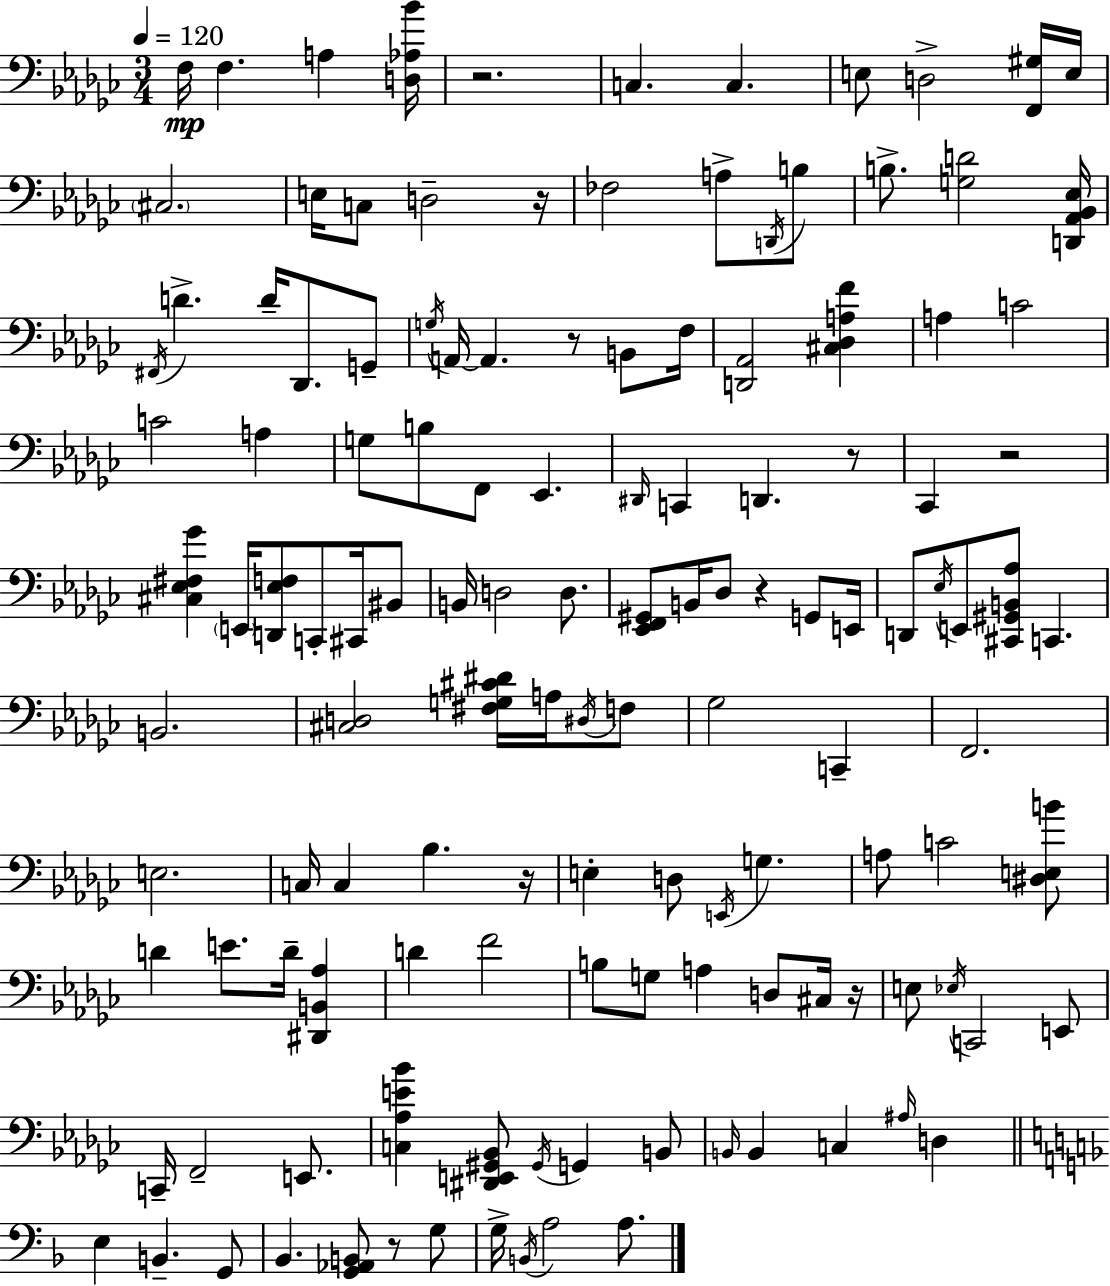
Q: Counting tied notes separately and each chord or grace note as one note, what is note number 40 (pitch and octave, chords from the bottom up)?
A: F2